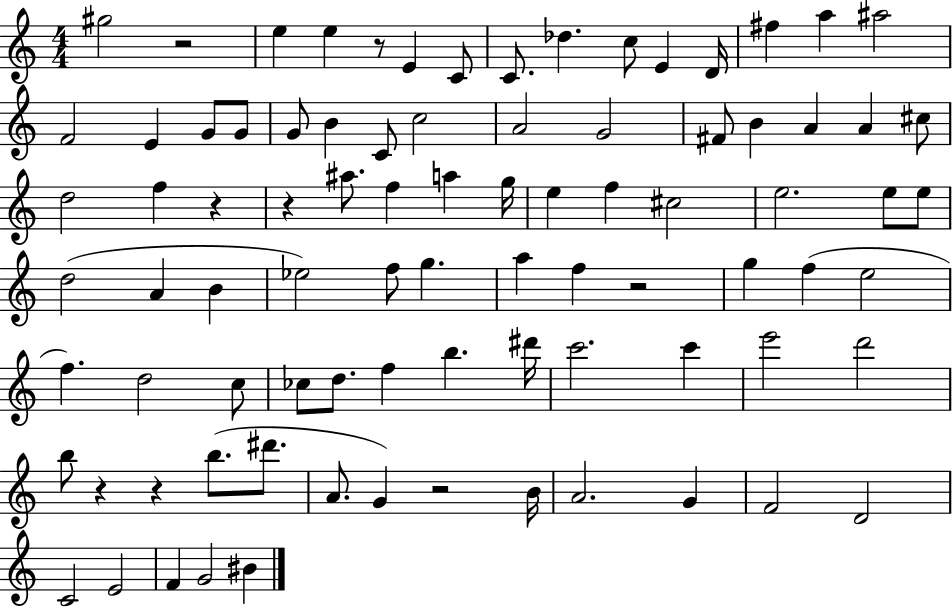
{
  \clef treble
  \numericTimeSignature
  \time 4/4
  \key c \major
  gis''2 r2 | e''4 e''4 r8 e'4 c'8 | c'8. des''4. c''8 e'4 d'16 | fis''4 a''4 ais''2 | \break f'2 e'4 g'8 g'8 | g'8 b'4 c'8 c''2 | a'2 g'2 | fis'8 b'4 a'4 a'4 cis''8 | \break d''2 f''4 r4 | r4 ais''8. f''4 a''4 g''16 | e''4 f''4 cis''2 | e''2. e''8 e''8 | \break d''2( a'4 b'4 | ees''2) f''8 g''4. | a''4 f''4 r2 | g''4 f''4( e''2 | \break f''4.) d''2 c''8 | ces''8 d''8. f''4 b''4. dis'''16 | c'''2. c'''4 | e'''2 d'''2 | \break b''8 r4 r4 b''8.( dis'''8. | a'8. g'4) r2 b'16 | a'2. g'4 | f'2 d'2 | \break c'2 e'2 | f'4 g'2 bis'4 | \bar "|."
}